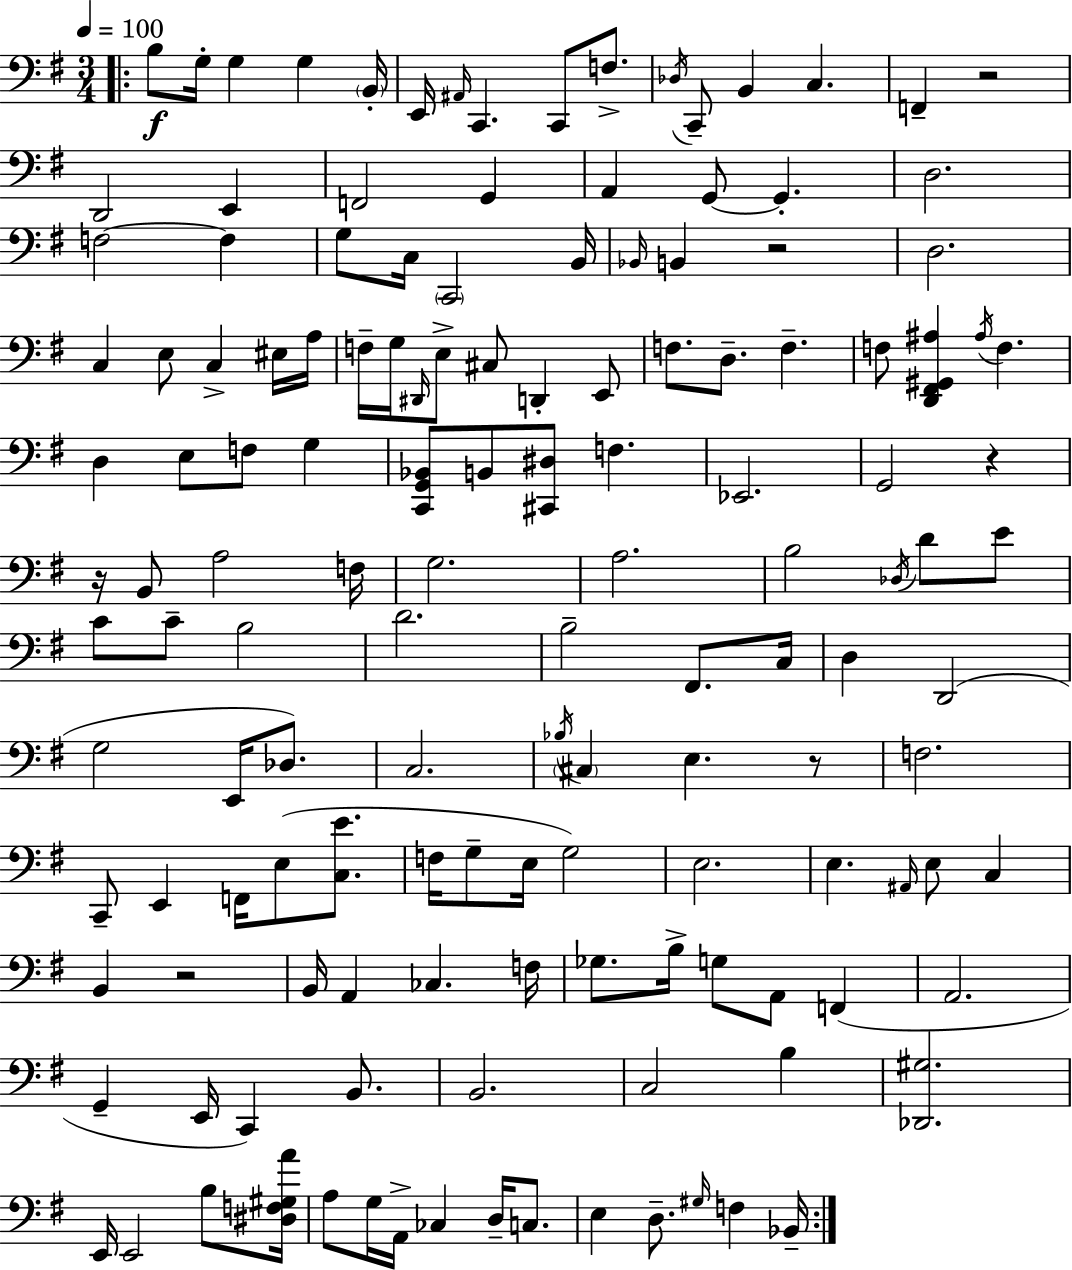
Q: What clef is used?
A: bass